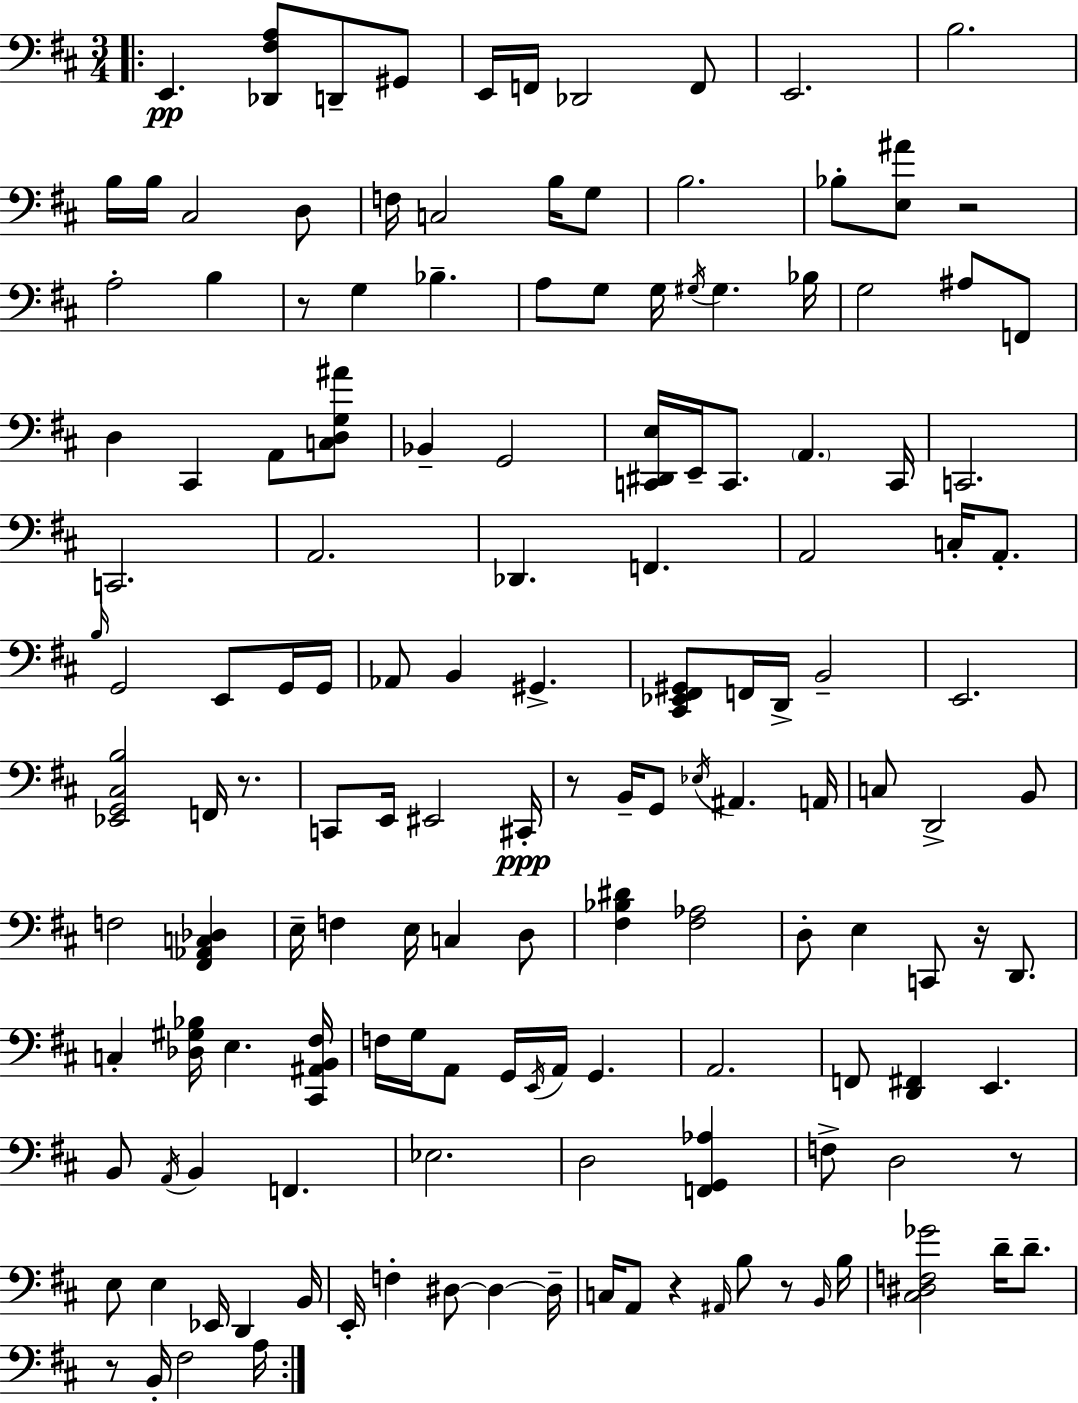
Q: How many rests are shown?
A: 9